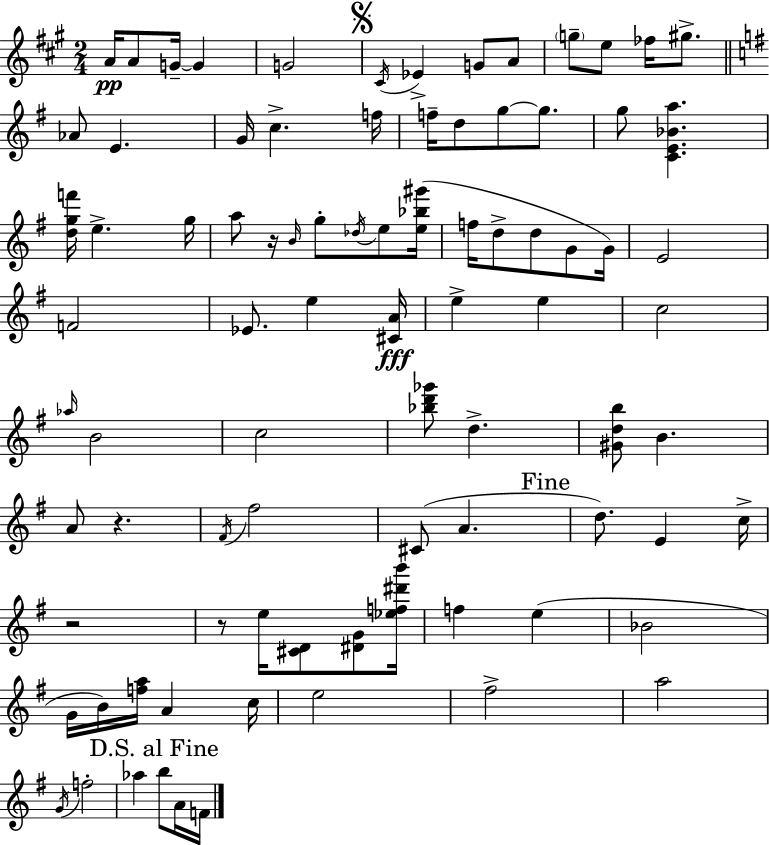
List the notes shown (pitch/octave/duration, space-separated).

A4/s A4/e G4/s G4/q G4/h {C#4/s} Eb4/q G4/e A4/e G5/e E5/e Fb5/s G#5/e. Ab4/e E4/q. G4/s C5/q. F5/s F5/s D5/e G5/e G5/e. G5/e [C4,E4,Bb4,A5]/q. [D5,G5,F6]/s E5/q. G5/s A5/e R/s {B4/s} G5/e {Db5/s} E5/e [E5,Bb5,G#6]/s F5/s D5/e D5/e G4/e G4/s E4/h F4/h Eb4/e. E5/q [C#4,A4]/s E5/q E5/q C5/h {Ab5/s} B4/h C5/h [Bb5,D6,Gb6]/e D5/q. [G#4,D5,B5]/e B4/q. A4/e R/q. {F#4/s} F#5/h C#4/e A4/q. D5/e. E4/q C5/s R/h R/e E5/s [C#4,D4]/e [D#4,G4]/e [Eb5,F5,D#6,B6]/s F5/q E5/q Bb4/h G4/s B4/s [F5,A5]/s A4/q C5/s E5/h F#5/h A5/h {G4/s} F5/h Ab5/q B5/e A4/s F4/s